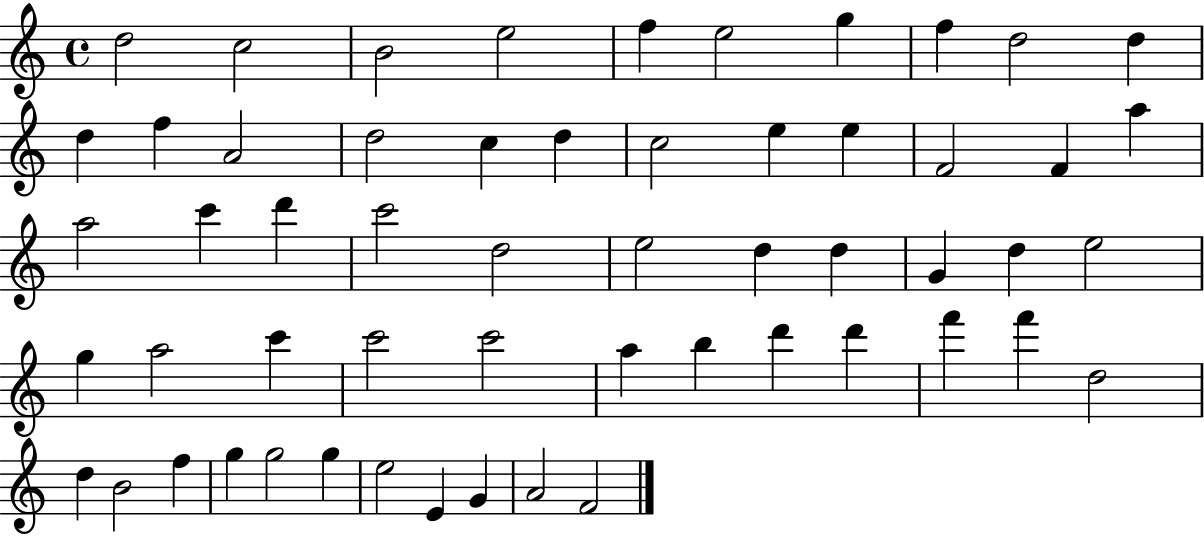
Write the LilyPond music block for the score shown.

{
  \clef treble
  \time 4/4
  \defaultTimeSignature
  \key c \major
  d''2 c''2 | b'2 e''2 | f''4 e''2 g''4 | f''4 d''2 d''4 | \break d''4 f''4 a'2 | d''2 c''4 d''4 | c''2 e''4 e''4 | f'2 f'4 a''4 | \break a''2 c'''4 d'''4 | c'''2 d''2 | e''2 d''4 d''4 | g'4 d''4 e''2 | \break g''4 a''2 c'''4 | c'''2 c'''2 | a''4 b''4 d'''4 d'''4 | f'''4 f'''4 d''2 | \break d''4 b'2 f''4 | g''4 g''2 g''4 | e''2 e'4 g'4 | a'2 f'2 | \break \bar "|."
}